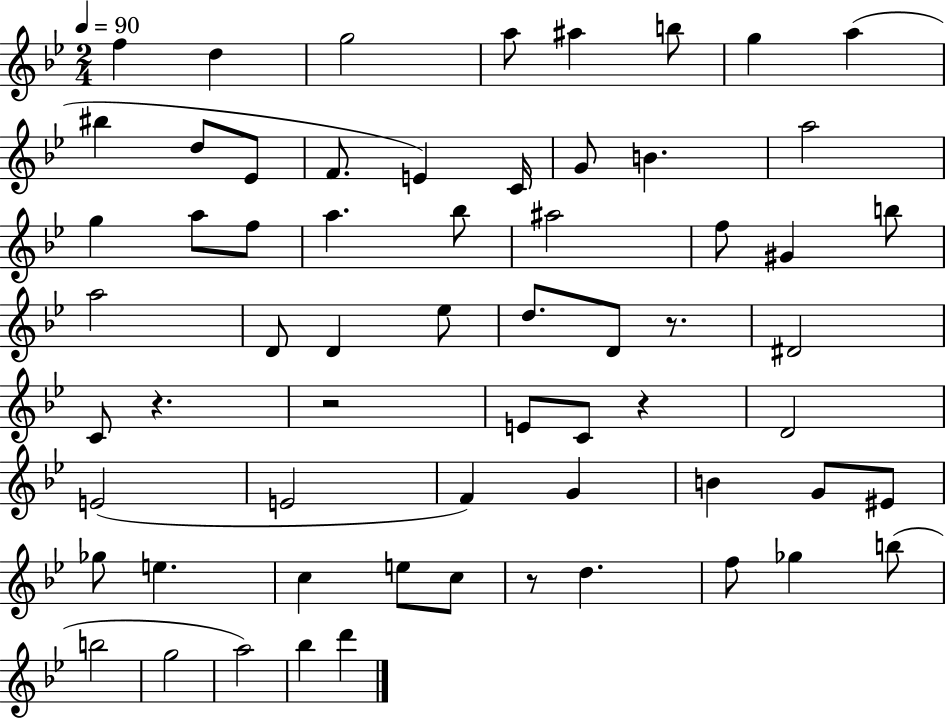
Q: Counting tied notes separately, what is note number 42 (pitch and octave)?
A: B4